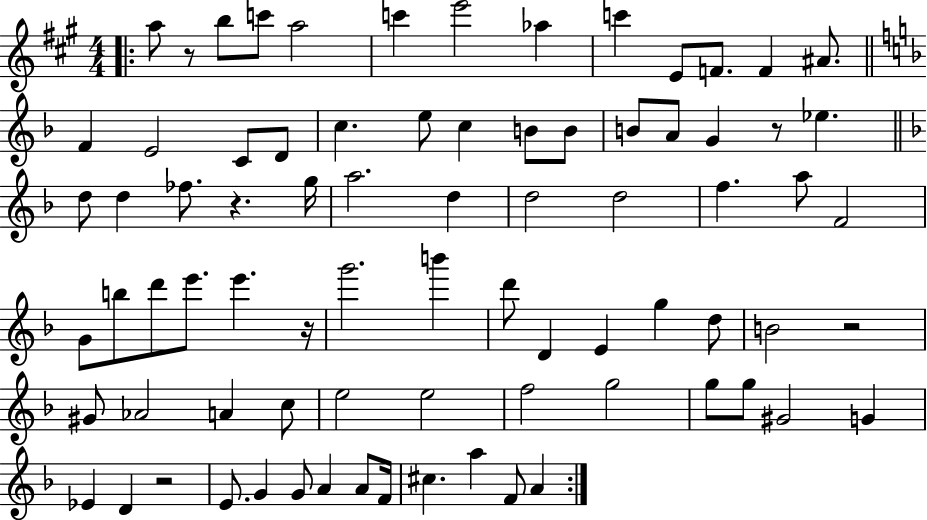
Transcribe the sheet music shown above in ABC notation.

X:1
T:
M:4/4
L:1/8
K:A
|: a z b =c' a4 | =c'2 e'4 _a2 | =c'2 E =F3/2 =F2 ^A3/2 ||
K:F
F2 E4 C D | c3 e c2 =B =B | =B A G2 z _e3 ||
K:F
d d2 _f3/2 z3 g/2 | a6 d2 | d4 d4 | f3 a F4 |
G =b d' e'3/2 e'3 z/2 | g'6 =b'2 | d' D2 E2 g2 d | =B4 z4 |
^G _A4 =A2 c | e4 e4 | f4 g4 | g g ^G4 =G2 |
_E2 D2 z4 | E3/2 G2 G A2 A F/2 | ^c3 a2 F A2 :|